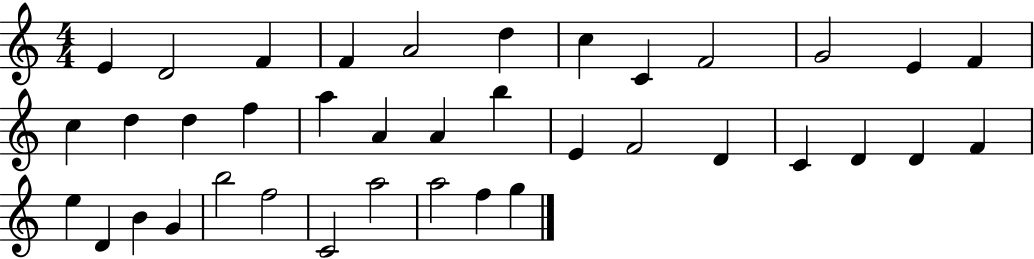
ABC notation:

X:1
T:
M:4/4
L:1/8
K:C
E2 D4 F2 | F2 A4 d2 | c2 C2 F4 | G4 E2 F2 |
c2 d2 d2 f2 | a2 A2 A2 b2 | E2 F4 D2 | C2 D2 D2 F2 |
e2 D2 B2 G2 | b4 f4 | C4 a4 | a4 f2 g2 |]